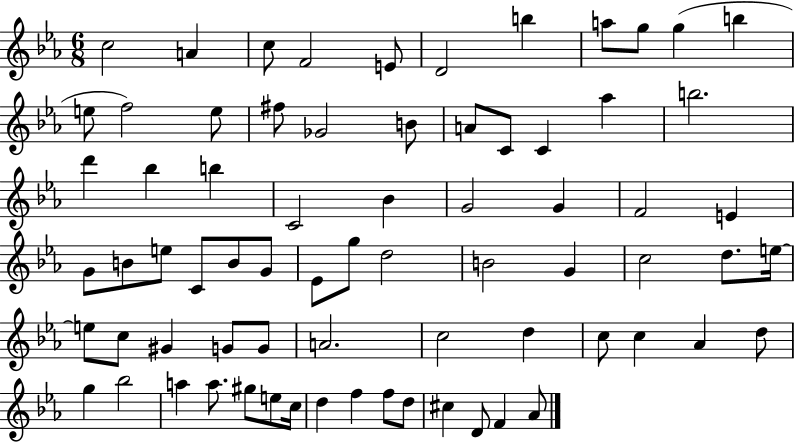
{
  \clef treble
  \numericTimeSignature
  \time 6/8
  \key ees \major
  c''2 a'4 | c''8 f'2 e'8 | d'2 b''4 | a''8 g''8 g''4( b''4 | \break e''8 f''2) e''8 | fis''8 ges'2 b'8 | a'8 c'8 c'4 aes''4 | b''2. | \break d'''4 bes''4 b''4 | c'2 bes'4 | g'2 g'4 | f'2 e'4 | \break g'8 b'8 e''8 c'8 b'8 g'8 | ees'8 g''8 d''2 | b'2 g'4 | c''2 d''8. e''16~ | \break e''8 c''8 gis'4 g'8 g'8 | a'2. | c''2 d''4 | c''8 c''4 aes'4 d''8 | \break g''4 bes''2 | a''4 a''8. gis''8 e''8 c''16 | d''4 f''4 f''8 d''8 | cis''4 d'8 f'4 aes'8 | \break \bar "|."
}